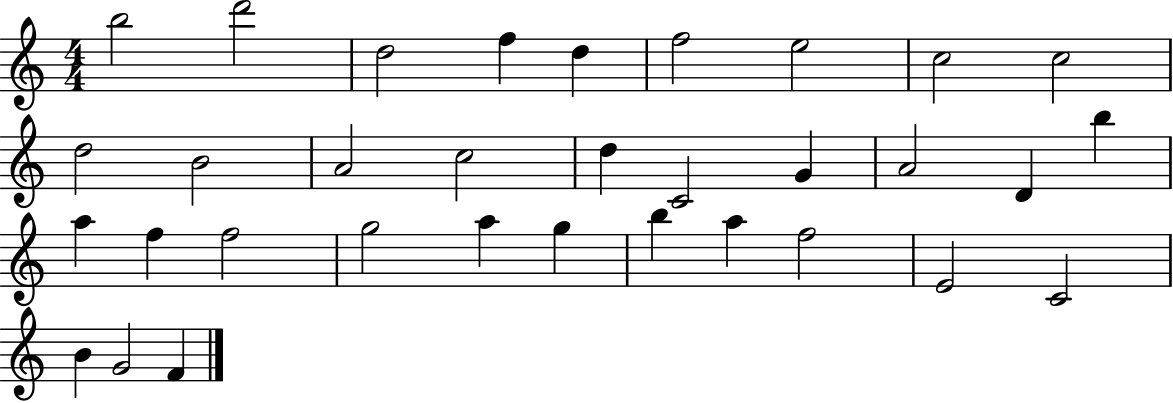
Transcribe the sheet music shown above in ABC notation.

X:1
T:
M:4/4
L:1/8
K:C
b4 d'4 | d4 f2 d2 | f4 e4 | c4 c4 |
d4 B4 | A4 c4 | d2 C4 G2 | A4 D2 b2 |
a2 f2 f4 | g4 a2 g2 | b2 a2 f4 | E4 C4 |
B2 G4 F2 |]